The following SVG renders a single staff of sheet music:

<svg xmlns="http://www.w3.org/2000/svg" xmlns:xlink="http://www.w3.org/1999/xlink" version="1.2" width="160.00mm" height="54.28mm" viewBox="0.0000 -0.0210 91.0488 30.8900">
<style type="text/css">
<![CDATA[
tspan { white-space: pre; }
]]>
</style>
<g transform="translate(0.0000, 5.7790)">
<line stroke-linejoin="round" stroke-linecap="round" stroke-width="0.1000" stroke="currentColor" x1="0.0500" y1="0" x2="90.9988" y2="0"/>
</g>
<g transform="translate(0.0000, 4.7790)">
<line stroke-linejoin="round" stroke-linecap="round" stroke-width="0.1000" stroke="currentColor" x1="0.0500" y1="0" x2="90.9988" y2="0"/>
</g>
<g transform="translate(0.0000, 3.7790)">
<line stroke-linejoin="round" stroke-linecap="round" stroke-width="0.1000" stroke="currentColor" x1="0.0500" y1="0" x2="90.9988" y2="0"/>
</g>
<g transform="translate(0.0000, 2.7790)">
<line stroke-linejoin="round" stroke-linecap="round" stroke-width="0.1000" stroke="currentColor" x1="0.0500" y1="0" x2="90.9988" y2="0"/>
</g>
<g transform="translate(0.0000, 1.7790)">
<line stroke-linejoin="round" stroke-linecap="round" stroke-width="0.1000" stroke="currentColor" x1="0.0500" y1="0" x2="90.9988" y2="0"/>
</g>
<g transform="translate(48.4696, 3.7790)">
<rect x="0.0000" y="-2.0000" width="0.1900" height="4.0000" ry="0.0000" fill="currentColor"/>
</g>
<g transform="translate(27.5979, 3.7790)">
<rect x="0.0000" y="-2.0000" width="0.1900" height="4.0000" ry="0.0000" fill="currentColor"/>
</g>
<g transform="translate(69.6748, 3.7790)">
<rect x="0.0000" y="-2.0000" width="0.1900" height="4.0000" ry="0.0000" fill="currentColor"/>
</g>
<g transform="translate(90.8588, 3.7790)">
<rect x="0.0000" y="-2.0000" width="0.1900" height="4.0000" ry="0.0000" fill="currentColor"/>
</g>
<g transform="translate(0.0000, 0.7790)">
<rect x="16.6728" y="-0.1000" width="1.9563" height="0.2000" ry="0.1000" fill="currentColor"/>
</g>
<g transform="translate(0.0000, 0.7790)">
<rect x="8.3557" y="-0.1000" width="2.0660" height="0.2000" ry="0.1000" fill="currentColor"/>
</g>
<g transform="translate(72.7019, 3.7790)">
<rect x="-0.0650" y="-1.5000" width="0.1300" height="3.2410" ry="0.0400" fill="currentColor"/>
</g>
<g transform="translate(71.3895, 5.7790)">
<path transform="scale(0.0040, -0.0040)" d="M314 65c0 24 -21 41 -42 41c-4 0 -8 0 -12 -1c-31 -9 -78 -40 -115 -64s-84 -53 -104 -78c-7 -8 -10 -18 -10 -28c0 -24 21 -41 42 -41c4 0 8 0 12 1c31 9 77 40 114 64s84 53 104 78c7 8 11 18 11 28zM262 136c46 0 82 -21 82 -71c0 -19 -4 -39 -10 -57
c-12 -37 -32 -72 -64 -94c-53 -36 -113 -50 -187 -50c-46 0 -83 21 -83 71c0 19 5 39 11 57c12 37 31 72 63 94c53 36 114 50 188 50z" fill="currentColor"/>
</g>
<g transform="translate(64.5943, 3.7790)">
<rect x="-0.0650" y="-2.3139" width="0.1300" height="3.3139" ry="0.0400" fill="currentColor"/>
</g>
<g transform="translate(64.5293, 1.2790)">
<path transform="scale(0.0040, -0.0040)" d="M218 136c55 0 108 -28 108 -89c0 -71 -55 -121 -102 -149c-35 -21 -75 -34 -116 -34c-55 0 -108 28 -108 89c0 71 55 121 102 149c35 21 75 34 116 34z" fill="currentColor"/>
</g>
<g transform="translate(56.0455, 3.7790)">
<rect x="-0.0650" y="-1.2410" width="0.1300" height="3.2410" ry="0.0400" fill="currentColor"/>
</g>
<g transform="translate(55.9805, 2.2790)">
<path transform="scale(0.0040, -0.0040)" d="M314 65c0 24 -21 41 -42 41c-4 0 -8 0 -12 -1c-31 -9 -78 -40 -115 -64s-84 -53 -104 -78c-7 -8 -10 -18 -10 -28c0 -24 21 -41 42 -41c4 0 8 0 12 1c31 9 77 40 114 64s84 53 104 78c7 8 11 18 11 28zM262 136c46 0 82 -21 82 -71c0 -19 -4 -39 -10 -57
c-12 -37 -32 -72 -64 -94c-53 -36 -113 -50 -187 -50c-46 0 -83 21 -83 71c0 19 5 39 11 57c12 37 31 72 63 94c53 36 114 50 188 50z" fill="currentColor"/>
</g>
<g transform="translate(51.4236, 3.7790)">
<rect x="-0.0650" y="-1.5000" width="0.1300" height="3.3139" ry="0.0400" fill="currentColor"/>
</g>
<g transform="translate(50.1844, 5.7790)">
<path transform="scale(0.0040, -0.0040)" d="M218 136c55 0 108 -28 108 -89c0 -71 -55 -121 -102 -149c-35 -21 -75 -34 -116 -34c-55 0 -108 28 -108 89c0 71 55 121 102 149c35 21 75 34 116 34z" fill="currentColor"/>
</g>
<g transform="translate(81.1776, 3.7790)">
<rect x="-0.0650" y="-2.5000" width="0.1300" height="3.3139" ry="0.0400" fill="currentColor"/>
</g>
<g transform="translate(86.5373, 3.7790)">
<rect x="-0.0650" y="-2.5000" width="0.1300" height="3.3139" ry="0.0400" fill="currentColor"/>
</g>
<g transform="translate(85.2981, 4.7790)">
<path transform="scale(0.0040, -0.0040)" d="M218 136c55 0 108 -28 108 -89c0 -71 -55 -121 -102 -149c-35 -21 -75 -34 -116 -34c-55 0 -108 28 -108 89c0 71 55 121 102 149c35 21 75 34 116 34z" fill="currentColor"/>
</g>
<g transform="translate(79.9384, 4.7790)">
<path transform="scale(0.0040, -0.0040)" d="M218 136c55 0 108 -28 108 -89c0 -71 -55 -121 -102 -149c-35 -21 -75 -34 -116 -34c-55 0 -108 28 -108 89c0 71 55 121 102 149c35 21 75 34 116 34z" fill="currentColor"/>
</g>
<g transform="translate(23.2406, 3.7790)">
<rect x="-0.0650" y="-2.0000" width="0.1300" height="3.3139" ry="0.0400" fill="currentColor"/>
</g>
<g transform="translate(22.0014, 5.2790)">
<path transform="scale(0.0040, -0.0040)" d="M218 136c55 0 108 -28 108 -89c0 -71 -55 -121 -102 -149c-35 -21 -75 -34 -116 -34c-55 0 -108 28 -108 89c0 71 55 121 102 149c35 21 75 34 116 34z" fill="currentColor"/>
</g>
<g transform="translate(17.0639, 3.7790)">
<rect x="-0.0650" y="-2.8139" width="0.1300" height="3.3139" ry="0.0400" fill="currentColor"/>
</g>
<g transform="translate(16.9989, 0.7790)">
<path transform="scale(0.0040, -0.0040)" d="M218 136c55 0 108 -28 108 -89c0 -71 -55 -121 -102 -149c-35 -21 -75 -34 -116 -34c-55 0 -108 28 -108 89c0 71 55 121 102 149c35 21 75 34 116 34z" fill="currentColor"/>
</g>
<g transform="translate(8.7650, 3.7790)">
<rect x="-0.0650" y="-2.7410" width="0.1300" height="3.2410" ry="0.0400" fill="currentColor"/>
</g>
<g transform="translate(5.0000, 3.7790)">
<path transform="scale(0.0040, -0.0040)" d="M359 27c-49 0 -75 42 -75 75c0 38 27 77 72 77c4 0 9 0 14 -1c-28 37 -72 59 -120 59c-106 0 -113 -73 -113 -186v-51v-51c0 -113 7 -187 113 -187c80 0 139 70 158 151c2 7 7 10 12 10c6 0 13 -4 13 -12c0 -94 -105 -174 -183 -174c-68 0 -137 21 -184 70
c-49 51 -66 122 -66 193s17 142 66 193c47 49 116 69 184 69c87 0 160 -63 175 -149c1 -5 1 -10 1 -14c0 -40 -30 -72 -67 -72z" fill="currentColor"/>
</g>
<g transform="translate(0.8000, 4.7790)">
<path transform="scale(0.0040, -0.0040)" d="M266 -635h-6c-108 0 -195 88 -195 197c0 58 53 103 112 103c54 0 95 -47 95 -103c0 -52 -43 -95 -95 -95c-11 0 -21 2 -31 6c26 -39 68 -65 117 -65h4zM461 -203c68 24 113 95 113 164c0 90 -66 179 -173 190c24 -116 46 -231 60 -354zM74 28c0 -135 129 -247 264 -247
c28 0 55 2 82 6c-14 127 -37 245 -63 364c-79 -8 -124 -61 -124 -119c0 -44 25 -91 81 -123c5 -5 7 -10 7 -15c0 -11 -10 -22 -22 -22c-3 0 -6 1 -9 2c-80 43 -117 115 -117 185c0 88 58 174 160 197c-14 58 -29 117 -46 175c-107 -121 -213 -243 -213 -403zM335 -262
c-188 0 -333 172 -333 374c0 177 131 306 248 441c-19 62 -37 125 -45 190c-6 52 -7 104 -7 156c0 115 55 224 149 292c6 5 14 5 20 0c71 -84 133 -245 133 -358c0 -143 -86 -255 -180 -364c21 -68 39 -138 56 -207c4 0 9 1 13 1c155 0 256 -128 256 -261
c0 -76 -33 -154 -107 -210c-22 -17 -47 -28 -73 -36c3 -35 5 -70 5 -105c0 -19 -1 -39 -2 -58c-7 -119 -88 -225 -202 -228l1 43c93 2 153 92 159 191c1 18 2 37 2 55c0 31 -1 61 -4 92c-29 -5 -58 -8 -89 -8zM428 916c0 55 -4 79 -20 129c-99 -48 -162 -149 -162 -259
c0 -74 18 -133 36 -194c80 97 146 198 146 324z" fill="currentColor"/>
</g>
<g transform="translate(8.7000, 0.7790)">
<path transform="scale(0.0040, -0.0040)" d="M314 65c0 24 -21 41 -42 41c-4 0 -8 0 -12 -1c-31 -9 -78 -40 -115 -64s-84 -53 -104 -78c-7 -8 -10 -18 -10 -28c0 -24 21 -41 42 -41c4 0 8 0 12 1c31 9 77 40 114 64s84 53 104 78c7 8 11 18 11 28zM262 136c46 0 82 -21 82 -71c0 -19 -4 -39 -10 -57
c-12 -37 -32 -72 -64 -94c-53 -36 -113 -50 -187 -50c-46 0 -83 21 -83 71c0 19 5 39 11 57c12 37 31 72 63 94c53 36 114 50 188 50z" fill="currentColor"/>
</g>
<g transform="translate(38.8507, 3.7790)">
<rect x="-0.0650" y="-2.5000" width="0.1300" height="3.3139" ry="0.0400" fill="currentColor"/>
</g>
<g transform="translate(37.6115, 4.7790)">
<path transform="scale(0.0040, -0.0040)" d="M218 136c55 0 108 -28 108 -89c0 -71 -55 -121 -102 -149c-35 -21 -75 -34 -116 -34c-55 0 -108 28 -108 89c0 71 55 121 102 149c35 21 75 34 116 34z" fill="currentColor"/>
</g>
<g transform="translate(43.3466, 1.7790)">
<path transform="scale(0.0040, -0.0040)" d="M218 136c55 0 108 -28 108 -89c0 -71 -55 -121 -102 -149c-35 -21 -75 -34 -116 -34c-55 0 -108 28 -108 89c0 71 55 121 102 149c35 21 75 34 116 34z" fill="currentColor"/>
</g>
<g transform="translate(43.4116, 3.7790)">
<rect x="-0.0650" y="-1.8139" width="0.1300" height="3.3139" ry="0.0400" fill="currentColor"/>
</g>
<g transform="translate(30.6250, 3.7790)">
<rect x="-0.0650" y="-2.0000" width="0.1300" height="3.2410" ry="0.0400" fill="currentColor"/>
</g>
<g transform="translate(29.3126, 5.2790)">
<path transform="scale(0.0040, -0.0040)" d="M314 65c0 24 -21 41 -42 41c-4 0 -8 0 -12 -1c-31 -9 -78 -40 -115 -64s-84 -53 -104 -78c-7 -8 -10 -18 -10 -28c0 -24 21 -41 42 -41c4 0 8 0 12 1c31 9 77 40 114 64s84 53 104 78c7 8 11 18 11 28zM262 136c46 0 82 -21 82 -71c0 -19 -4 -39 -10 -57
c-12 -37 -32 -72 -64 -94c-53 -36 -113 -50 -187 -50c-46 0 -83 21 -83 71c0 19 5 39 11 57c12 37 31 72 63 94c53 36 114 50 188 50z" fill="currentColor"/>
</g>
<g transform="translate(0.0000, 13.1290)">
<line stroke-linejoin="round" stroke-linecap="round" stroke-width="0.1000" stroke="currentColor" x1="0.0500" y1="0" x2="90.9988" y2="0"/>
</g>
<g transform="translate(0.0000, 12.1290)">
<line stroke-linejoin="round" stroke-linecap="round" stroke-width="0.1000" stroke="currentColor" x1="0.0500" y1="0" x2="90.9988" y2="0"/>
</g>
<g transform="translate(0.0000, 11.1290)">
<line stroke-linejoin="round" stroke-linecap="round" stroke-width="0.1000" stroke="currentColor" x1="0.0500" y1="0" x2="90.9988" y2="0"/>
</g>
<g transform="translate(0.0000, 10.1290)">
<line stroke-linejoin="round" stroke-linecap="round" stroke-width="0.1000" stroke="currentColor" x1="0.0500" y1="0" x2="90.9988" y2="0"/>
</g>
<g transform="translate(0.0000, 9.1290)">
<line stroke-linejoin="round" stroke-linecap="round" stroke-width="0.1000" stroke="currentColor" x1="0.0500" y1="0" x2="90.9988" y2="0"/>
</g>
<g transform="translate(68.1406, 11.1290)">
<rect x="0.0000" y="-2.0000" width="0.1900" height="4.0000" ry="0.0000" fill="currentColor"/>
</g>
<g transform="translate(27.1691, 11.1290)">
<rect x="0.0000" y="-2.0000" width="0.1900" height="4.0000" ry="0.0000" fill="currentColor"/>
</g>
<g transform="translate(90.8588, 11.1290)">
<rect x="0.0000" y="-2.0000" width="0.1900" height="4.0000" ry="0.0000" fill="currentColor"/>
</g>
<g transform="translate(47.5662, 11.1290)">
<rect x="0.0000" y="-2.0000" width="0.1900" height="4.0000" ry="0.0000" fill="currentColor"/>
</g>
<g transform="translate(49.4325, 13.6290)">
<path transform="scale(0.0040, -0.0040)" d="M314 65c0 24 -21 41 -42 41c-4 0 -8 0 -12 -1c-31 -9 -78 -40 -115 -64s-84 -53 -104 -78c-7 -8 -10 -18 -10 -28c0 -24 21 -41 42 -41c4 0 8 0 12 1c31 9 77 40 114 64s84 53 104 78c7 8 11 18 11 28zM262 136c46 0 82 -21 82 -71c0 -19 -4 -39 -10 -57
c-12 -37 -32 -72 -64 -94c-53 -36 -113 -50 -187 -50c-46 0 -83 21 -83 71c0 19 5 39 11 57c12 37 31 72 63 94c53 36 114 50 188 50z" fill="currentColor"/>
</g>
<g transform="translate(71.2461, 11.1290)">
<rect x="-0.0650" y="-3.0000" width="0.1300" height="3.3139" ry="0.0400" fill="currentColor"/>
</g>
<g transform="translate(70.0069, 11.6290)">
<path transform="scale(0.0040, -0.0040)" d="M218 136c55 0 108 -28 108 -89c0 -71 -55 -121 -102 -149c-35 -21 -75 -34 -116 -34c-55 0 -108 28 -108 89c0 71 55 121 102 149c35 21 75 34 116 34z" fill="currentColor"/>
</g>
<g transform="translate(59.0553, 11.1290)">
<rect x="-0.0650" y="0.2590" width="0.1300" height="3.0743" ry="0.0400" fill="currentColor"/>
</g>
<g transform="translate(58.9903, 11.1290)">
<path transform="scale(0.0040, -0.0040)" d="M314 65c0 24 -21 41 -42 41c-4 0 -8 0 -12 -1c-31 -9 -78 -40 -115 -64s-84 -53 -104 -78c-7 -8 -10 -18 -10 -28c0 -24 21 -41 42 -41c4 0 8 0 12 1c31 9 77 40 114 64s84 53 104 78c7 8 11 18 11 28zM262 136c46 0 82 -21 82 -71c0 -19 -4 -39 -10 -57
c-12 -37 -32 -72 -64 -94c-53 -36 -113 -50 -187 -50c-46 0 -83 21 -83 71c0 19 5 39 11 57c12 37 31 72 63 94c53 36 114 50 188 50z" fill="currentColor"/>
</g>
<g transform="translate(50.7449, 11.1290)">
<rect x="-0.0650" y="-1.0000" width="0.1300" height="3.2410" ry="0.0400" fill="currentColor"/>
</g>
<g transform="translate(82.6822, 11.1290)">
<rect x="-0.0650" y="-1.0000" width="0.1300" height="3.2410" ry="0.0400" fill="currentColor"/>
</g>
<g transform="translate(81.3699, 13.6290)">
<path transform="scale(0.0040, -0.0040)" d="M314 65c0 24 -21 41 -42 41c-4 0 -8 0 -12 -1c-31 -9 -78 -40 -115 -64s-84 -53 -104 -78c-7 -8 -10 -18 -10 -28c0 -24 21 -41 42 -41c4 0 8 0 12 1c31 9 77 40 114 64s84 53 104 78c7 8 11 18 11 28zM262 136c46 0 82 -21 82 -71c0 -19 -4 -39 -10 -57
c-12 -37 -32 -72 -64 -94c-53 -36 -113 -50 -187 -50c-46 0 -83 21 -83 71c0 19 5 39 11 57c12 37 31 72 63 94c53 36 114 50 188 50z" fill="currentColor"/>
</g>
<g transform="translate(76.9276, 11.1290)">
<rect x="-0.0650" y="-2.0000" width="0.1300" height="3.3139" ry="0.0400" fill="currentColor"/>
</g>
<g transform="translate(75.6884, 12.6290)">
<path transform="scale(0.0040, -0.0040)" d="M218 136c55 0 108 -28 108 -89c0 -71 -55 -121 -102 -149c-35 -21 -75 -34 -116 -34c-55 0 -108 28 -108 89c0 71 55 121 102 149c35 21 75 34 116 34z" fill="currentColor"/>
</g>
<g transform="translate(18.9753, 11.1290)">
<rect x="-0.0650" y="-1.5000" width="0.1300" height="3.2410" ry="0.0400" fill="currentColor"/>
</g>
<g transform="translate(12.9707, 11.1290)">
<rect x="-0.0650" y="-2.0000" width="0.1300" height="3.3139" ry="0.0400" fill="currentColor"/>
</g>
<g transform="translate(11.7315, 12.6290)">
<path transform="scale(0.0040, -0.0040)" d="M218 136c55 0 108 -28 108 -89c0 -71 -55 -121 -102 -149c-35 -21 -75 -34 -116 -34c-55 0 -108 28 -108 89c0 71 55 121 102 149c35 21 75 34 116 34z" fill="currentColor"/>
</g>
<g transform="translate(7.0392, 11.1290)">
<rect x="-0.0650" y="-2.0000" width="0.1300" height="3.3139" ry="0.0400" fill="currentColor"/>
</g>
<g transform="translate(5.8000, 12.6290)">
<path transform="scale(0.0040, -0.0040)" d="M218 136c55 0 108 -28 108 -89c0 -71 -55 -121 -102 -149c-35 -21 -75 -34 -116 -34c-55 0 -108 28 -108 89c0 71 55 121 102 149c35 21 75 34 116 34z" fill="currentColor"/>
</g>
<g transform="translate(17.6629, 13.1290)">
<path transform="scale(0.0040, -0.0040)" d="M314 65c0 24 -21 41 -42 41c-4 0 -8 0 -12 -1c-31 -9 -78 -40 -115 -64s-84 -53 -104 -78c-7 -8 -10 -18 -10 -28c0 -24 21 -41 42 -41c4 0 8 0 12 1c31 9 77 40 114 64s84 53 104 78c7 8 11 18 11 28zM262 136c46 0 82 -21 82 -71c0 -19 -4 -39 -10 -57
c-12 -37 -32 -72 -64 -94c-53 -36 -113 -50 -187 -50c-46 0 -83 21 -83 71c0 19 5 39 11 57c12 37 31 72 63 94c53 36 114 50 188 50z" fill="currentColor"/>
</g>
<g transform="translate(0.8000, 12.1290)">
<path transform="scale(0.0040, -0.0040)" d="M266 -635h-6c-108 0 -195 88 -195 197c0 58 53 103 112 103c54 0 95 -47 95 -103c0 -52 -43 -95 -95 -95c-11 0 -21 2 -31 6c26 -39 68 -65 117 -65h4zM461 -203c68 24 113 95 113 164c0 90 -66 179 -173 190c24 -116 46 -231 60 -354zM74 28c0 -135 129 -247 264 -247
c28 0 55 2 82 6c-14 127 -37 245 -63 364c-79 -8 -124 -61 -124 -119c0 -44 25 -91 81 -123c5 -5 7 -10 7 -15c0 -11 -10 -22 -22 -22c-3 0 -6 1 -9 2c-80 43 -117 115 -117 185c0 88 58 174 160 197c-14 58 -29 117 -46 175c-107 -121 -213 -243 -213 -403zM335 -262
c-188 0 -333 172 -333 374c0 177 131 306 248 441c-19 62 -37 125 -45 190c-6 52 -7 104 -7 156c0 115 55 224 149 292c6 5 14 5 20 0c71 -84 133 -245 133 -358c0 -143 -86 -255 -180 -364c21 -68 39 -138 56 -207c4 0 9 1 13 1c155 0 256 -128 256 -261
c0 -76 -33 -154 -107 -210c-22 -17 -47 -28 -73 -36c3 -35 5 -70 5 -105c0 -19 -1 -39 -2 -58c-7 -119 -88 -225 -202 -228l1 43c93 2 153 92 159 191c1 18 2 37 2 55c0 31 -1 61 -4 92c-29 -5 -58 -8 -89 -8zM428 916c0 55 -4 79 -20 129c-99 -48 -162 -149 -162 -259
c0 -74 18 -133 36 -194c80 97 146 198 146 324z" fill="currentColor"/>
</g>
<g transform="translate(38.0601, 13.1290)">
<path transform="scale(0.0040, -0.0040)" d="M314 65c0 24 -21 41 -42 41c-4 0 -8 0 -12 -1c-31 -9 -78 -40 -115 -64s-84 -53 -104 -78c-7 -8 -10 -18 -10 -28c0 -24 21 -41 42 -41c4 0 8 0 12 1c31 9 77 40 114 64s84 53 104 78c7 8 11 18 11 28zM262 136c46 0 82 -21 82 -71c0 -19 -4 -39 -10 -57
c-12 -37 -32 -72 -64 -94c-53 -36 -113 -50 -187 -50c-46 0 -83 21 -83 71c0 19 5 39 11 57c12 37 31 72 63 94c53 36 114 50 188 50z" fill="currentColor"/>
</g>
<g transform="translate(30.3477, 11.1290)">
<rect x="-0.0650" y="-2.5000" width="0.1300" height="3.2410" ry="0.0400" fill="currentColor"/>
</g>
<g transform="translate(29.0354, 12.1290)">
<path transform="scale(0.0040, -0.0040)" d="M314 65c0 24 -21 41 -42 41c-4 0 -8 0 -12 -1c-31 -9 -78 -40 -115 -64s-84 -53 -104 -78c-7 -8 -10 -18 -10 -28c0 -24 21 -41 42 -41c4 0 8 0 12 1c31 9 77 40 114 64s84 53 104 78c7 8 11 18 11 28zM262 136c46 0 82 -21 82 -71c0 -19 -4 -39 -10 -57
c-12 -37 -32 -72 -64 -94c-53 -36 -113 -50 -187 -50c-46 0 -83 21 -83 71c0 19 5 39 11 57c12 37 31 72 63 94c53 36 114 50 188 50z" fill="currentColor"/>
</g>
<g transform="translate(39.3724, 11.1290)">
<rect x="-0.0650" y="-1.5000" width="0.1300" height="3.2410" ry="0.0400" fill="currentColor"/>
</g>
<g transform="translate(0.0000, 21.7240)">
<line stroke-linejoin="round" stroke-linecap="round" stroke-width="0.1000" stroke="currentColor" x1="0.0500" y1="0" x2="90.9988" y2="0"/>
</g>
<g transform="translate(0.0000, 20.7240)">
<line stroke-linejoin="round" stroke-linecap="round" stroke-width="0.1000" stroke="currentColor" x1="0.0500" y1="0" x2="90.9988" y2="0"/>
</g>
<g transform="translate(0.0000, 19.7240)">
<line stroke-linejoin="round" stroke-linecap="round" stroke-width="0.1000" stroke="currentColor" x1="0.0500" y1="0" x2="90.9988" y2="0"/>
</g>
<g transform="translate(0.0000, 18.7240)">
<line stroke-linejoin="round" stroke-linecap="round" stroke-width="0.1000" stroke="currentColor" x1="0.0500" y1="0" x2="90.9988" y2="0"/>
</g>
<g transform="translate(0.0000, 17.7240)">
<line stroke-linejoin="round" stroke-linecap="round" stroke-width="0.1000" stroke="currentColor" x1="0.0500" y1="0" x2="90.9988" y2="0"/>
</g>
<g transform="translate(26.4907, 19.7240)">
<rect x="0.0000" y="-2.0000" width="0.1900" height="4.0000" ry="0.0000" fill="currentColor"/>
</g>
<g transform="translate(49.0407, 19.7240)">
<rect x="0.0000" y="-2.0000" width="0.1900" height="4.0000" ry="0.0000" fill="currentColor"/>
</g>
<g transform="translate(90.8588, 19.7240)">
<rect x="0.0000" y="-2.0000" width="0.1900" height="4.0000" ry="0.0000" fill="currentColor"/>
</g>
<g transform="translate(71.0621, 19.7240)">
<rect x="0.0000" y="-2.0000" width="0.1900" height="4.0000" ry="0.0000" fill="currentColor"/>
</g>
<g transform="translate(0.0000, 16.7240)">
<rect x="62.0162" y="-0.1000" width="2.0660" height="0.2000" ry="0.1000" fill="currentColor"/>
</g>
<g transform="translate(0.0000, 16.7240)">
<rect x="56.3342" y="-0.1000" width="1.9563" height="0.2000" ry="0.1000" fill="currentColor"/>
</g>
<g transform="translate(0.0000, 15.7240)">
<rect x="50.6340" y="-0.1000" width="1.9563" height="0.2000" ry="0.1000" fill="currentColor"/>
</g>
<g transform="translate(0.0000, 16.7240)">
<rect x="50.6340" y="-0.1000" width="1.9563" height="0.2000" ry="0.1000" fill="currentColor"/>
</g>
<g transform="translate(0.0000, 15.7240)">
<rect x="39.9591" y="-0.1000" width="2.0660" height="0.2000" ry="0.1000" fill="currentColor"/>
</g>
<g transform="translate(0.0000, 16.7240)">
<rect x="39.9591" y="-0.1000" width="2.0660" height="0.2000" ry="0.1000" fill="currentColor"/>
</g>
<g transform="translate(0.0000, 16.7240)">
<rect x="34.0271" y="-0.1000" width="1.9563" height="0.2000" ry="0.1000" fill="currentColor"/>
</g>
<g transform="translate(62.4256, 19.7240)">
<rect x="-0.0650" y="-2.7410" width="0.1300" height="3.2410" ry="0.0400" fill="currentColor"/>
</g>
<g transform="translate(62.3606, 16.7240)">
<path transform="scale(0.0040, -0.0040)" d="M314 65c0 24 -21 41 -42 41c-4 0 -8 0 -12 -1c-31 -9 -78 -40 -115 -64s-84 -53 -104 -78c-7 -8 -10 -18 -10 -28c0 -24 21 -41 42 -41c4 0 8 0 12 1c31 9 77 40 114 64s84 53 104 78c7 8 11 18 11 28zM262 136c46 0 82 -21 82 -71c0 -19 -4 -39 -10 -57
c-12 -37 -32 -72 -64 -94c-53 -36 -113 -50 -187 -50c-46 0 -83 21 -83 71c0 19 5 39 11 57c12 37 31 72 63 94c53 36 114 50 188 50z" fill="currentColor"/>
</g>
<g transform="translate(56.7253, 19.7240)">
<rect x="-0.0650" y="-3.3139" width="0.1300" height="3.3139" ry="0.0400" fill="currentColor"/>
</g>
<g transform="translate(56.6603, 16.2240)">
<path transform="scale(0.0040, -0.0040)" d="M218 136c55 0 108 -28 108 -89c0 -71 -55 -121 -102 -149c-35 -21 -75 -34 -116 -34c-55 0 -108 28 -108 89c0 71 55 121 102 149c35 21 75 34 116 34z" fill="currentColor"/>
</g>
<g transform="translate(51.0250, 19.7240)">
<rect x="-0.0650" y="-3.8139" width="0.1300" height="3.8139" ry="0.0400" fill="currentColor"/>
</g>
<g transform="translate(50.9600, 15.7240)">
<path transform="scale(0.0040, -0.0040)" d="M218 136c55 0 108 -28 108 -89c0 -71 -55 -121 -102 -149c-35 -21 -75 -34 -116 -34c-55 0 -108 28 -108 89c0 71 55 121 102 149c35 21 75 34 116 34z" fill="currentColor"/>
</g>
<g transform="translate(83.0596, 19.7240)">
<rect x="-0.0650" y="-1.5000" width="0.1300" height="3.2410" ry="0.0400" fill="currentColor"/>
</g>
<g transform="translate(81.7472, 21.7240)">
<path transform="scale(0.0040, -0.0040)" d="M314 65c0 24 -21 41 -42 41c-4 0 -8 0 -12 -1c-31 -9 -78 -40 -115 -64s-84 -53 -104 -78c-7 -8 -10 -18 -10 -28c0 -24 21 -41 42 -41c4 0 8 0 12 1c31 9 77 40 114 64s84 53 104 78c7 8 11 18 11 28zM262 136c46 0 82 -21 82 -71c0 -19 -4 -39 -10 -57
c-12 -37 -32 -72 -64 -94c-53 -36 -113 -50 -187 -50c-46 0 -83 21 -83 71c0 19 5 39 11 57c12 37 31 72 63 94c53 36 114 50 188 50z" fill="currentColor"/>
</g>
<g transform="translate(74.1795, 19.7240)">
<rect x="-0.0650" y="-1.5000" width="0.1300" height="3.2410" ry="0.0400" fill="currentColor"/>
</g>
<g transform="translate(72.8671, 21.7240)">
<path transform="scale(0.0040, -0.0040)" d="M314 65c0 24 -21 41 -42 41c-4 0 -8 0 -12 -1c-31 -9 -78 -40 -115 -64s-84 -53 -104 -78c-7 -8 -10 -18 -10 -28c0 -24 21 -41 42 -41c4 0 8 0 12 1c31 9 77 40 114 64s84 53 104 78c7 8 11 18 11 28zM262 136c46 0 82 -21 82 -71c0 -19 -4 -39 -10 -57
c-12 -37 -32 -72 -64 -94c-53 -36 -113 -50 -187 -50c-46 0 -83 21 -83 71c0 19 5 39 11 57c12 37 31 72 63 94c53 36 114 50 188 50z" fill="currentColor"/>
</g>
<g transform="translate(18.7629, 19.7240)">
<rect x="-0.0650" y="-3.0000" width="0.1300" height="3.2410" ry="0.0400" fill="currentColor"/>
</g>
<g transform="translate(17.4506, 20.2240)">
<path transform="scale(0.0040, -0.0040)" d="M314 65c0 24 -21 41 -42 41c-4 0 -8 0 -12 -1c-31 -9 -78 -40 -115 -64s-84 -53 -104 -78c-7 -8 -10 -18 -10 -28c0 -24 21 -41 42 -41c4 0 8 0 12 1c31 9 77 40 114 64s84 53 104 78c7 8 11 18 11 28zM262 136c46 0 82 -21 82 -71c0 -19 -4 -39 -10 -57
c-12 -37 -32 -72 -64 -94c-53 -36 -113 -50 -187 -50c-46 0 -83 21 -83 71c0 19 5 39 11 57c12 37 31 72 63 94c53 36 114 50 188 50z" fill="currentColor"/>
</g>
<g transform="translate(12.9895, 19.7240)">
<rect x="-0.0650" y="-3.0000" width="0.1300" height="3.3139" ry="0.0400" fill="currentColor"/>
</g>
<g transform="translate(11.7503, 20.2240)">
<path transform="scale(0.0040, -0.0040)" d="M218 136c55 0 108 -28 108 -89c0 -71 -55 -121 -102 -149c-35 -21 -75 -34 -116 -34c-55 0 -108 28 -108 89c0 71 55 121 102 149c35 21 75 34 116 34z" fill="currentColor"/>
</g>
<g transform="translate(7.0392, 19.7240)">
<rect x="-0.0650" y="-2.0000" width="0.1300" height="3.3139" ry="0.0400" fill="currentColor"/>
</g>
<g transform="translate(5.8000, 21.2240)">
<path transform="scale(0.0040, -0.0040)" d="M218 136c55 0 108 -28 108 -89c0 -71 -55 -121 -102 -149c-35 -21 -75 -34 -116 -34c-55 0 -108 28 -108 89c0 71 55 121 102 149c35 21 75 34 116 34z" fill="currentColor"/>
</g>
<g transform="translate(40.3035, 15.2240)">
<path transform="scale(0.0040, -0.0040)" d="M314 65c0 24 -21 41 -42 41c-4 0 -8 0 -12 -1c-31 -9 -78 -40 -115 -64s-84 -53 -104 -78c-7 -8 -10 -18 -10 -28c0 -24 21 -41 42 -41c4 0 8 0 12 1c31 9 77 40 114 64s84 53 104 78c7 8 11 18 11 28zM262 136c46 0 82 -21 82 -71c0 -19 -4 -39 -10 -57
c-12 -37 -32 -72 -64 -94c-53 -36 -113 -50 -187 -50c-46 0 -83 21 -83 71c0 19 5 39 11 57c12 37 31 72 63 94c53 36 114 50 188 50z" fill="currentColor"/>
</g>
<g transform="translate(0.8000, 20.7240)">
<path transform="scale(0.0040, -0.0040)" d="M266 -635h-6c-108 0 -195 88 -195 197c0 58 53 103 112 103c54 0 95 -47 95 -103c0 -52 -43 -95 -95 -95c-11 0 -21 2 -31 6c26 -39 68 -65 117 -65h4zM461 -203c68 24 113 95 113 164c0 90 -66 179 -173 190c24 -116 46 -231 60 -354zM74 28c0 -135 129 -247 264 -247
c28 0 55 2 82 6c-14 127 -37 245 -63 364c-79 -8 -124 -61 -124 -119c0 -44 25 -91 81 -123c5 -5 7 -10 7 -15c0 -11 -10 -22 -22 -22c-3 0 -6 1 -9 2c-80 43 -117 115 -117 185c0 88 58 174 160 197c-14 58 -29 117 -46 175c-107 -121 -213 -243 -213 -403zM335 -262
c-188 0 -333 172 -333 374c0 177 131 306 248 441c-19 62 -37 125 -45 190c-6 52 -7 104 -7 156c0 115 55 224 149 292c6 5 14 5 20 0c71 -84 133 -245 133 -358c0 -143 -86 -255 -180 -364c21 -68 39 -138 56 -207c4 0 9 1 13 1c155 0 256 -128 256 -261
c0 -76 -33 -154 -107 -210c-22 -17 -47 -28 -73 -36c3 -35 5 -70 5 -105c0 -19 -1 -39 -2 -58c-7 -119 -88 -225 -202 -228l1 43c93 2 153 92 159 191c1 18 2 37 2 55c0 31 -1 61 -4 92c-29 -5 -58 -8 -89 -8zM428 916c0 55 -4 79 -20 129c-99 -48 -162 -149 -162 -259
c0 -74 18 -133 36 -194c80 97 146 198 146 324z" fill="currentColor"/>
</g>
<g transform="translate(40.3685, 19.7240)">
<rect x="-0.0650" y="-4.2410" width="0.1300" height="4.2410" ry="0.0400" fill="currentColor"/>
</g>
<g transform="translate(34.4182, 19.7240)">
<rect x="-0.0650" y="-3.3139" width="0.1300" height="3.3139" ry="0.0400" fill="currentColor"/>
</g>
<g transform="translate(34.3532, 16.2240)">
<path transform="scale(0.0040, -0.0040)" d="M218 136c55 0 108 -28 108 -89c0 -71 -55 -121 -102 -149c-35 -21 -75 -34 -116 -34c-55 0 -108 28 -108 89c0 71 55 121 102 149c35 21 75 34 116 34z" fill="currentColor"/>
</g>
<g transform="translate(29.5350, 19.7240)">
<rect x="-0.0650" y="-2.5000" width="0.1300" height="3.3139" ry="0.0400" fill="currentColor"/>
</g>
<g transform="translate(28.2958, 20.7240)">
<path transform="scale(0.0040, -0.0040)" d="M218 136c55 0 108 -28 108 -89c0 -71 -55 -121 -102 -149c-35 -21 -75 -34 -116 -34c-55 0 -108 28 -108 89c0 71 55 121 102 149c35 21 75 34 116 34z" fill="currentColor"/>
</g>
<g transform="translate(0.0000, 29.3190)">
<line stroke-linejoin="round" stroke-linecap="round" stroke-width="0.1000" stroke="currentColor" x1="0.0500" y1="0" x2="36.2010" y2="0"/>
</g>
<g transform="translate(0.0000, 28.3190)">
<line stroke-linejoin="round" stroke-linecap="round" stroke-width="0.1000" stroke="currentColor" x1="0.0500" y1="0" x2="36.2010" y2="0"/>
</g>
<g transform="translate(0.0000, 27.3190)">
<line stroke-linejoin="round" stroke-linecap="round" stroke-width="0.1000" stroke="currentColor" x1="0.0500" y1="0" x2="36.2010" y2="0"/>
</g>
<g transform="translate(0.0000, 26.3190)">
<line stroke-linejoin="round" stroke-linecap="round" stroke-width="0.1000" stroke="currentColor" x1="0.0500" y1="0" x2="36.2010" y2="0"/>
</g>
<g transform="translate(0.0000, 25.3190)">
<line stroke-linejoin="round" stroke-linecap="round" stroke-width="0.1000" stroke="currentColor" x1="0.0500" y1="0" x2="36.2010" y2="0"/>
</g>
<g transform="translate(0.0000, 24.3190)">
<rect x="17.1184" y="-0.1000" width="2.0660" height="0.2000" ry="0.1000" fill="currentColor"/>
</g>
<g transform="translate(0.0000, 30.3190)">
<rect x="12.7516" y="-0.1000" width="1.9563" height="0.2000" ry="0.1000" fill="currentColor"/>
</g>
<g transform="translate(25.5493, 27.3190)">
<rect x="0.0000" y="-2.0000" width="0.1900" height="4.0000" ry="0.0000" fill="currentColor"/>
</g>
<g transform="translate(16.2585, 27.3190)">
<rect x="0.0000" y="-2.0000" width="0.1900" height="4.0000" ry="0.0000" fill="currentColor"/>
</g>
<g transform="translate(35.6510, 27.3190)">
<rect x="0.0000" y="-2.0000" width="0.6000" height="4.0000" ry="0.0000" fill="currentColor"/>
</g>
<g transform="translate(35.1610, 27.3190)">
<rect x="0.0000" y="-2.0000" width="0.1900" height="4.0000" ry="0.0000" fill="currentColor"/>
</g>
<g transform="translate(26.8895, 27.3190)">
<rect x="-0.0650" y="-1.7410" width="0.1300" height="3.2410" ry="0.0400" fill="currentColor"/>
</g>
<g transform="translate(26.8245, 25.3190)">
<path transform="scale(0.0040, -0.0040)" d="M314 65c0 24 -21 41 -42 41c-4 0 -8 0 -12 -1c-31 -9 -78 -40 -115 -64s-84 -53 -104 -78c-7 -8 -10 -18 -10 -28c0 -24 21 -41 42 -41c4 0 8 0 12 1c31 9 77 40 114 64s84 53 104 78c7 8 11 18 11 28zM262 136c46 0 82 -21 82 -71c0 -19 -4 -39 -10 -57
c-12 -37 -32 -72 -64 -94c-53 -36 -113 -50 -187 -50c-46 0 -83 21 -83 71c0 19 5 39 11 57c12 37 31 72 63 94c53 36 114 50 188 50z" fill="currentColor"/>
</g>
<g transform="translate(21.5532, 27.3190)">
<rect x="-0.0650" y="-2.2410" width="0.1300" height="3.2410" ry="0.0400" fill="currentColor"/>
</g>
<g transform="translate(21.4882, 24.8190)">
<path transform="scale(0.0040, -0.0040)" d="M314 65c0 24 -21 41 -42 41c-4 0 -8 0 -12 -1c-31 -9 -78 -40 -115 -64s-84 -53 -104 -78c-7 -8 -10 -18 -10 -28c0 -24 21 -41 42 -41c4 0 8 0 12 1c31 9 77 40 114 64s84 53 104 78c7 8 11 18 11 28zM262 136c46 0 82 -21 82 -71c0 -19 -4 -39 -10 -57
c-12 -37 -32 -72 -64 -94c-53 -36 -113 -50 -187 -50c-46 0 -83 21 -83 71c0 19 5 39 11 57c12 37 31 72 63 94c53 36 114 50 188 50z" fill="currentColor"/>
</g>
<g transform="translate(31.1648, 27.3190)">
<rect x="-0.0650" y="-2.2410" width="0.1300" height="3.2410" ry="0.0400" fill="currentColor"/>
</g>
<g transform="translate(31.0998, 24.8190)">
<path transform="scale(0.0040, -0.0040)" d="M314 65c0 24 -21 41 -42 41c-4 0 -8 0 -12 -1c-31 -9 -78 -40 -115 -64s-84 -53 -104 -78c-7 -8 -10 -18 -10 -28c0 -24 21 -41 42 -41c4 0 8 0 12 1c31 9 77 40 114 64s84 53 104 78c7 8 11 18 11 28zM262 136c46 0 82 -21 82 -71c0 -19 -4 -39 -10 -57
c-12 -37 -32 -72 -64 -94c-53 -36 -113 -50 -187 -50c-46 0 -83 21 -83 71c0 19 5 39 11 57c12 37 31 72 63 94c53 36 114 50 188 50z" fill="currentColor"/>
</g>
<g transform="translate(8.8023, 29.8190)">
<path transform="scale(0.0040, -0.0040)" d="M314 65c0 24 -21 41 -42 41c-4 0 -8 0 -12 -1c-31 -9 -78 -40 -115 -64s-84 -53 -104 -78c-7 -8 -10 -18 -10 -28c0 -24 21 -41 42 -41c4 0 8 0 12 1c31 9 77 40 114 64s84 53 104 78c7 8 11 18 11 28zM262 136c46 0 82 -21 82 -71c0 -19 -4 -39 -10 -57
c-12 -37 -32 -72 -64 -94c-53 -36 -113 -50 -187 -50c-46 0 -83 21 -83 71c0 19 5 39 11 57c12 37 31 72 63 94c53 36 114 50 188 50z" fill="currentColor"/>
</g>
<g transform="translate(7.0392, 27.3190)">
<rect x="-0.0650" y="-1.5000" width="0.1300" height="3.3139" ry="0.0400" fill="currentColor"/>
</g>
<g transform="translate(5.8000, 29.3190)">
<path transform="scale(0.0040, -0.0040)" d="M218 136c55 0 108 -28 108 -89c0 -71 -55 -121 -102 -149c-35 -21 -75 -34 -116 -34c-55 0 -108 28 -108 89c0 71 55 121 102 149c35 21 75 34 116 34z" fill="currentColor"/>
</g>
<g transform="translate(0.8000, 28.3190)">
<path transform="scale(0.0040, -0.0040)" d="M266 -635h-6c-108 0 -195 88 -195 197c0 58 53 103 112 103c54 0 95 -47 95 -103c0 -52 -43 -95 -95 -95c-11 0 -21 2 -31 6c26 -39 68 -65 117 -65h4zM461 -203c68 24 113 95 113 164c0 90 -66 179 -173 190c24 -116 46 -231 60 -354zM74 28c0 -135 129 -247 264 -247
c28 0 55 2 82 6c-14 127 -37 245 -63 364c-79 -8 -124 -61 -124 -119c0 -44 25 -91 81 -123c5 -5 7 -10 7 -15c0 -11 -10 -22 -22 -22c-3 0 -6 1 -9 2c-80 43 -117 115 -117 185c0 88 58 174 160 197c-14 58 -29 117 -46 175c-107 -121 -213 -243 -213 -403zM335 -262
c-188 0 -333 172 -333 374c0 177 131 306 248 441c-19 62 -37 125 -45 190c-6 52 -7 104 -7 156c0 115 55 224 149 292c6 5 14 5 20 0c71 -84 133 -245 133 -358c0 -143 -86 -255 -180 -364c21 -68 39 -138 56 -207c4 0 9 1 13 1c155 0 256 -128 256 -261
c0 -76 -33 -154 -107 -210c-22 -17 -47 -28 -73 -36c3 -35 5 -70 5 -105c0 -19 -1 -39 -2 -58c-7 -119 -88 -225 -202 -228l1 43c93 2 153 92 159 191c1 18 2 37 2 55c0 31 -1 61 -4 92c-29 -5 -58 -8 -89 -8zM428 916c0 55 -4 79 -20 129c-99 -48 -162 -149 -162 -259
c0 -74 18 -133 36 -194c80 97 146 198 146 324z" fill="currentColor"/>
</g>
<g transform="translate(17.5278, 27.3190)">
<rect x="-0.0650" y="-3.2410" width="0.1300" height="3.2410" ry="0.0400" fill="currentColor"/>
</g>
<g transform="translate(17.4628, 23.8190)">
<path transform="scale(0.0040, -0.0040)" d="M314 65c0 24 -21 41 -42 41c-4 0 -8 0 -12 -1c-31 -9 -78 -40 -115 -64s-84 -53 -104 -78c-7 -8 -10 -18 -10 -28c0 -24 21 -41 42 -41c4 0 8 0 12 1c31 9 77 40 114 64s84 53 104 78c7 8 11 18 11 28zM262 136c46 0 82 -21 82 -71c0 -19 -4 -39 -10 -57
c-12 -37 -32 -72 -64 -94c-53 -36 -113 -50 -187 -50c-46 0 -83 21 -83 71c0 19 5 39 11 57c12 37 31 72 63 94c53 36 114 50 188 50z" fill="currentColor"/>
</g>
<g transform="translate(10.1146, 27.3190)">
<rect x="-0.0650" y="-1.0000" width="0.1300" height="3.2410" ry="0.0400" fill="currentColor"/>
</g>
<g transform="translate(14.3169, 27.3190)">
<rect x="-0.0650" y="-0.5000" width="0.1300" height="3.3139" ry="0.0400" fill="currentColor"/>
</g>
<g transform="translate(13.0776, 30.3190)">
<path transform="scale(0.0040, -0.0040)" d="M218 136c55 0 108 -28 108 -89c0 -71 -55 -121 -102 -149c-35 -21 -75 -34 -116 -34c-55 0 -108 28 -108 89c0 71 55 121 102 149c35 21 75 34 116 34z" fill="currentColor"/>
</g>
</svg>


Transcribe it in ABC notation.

X:1
T:
M:C
L:1/8
K:C
a4 a2 F2 | F4 G2 f2 | E2 e4 g2 | E4 G2 G2 |
F2 F2 E4 | G4 E4 | D4 B4 | A2 F2 D4 |
F2 A2 A4 | G2 b2 d'4 | c'2 b2 a4 | E4 E4 |
E2 D4 C2 | b4 g4 | f4 g4 |]